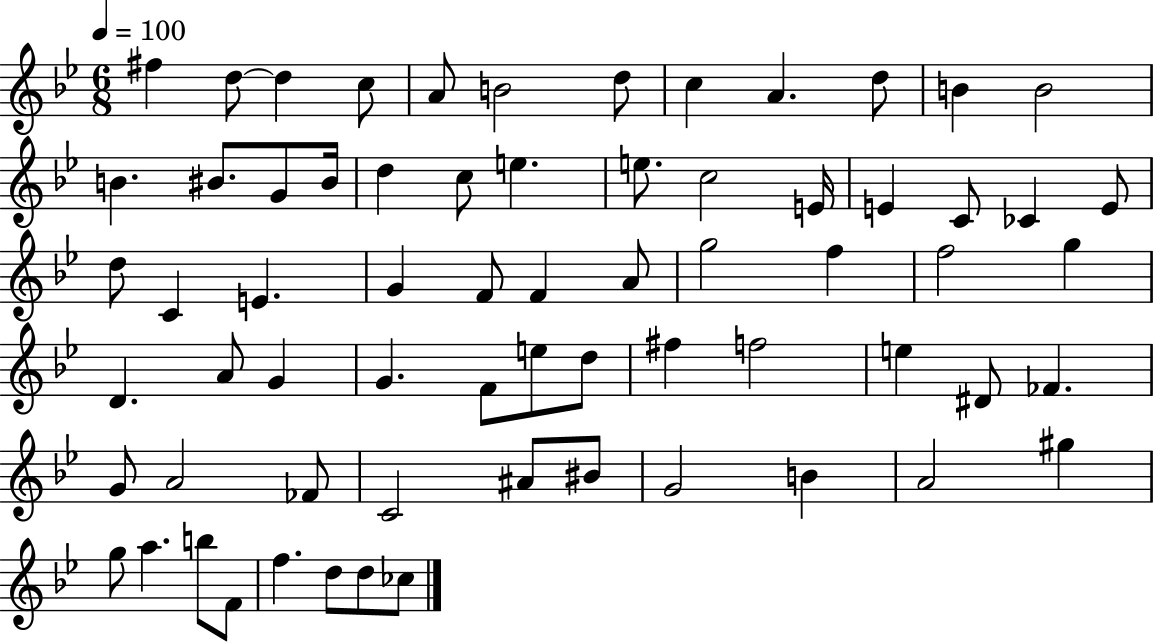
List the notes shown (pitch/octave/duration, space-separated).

F#5/q D5/e D5/q C5/e A4/e B4/h D5/e C5/q A4/q. D5/e B4/q B4/h B4/q. B#4/e. G4/e B#4/s D5/q C5/e E5/q. E5/e. C5/h E4/s E4/q C4/e Cb4/q E4/e D5/e C4/q E4/q. G4/q F4/e F4/q A4/e G5/h F5/q F5/h G5/q D4/q. A4/e G4/q G4/q. F4/e E5/e D5/e F#5/q F5/h E5/q D#4/e Fb4/q. G4/e A4/h Fb4/e C4/h A#4/e B#4/e G4/h B4/q A4/h G#5/q G5/e A5/q. B5/e F4/e F5/q. D5/e D5/e Cb5/e